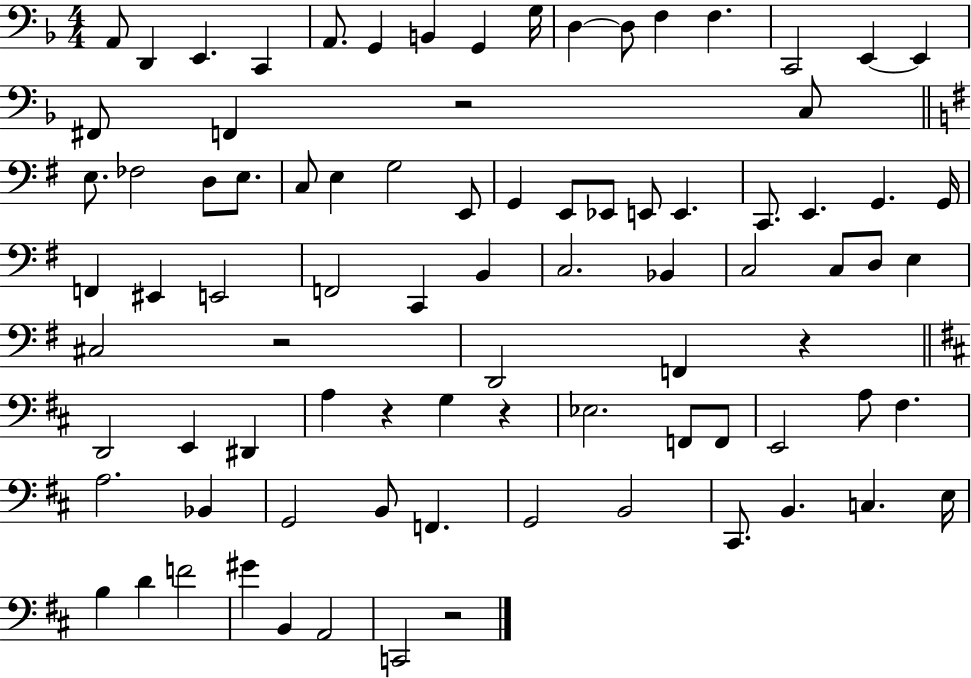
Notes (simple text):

A2/e D2/q E2/q. C2/q A2/e. G2/q B2/q G2/q G3/s D3/q D3/e F3/q F3/q. C2/h E2/q E2/q F#2/e F2/q R/h C3/e E3/e. Fb3/h D3/e E3/e. C3/e E3/q G3/h E2/e G2/q E2/e Eb2/e E2/e E2/q. C2/e. E2/q. G2/q. G2/s F2/q E#2/q E2/h F2/h C2/q B2/q C3/h. Bb2/q C3/h C3/e D3/e E3/q C#3/h R/h D2/h F2/q R/q D2/h E2/q D#2/q A3/q R/q G3/q R/q Eb3/h. F2/e F2/e E2/h A3/e F#3/q. A3/h. Bb2/q G2/h B2/e F2/q. G2/h B2/h C#2/e. B2/q. C3/q. E3/s B3/q D4/q F4/h G#4/q B2/q A2/h C2/h R/h